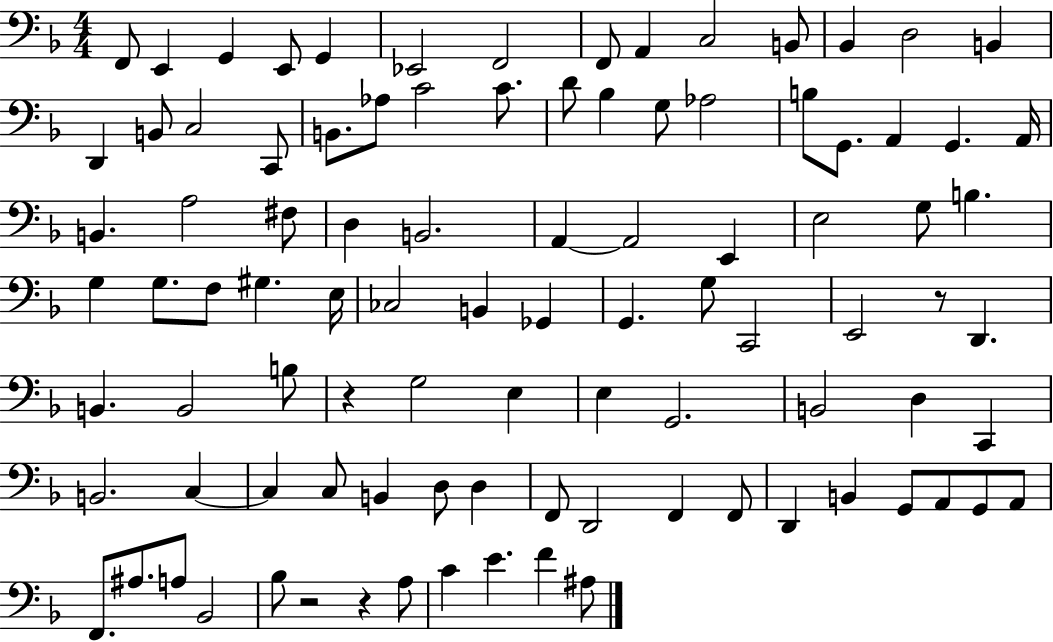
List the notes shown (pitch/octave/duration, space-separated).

F2/e E2/q G2/q E2/e G2/q Eb2/h F2/h F2/e A2/q C3/h B2/e Bb2/q D3/h B2/q D2/q B2/e C3/h C2/e B2/e. Ab3/e C4/h C4/e. D4/e Bb3/q G3/e Ab3/h B3/e G2/e. A2/q G2/q. A2/s B2/q. A3/h F#3/e D3/q B2/h. A2/q A2/h E2/q E3/h G3/e B3/q. G3/q G3/e. F3/e G#3/q. E3/s Cb3/h B2/q Gb2/q G2/q. G3/e C2/h E2/h R/e D2/q. B2/q. B2/h B3/e R/q G3/h E3/q E3/q G2/h. B2/h D3/q C2/q B2/h. C3/q C3/q C3/e B2/q D3/e D3/q F2/e D2/h F2/q F2/e D2/q B2/q G2/e A2/e G2/e A2/e F2/e. A#3/e. A3/e Bb2/h Bb3/e R/h R/q A3/e C4/q E4/q. F4/q A#3/e